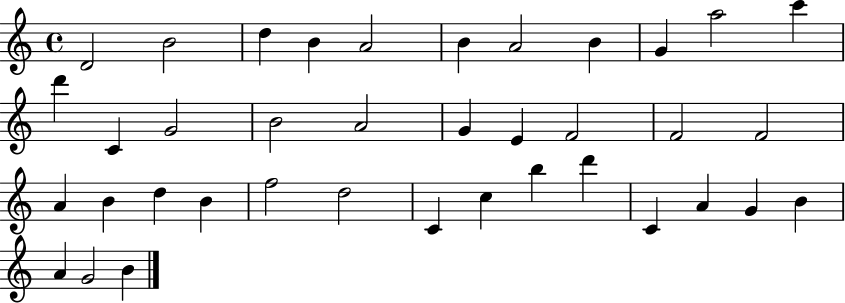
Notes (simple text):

D4/h B4/h D5/q B4/q A4/h B4/q A4/h B4/q G4/q A5/h C6/q D6/q C4/q G4/h B4/h A4/h G4/q E4/q F4/h F4/h F4/h A4/q B4/q D5/q B4/q F5/h D5/h C4/q C5/q B5/q D6/q C4/q A4/q G4/q B4/q A4/q G4/h B4/q